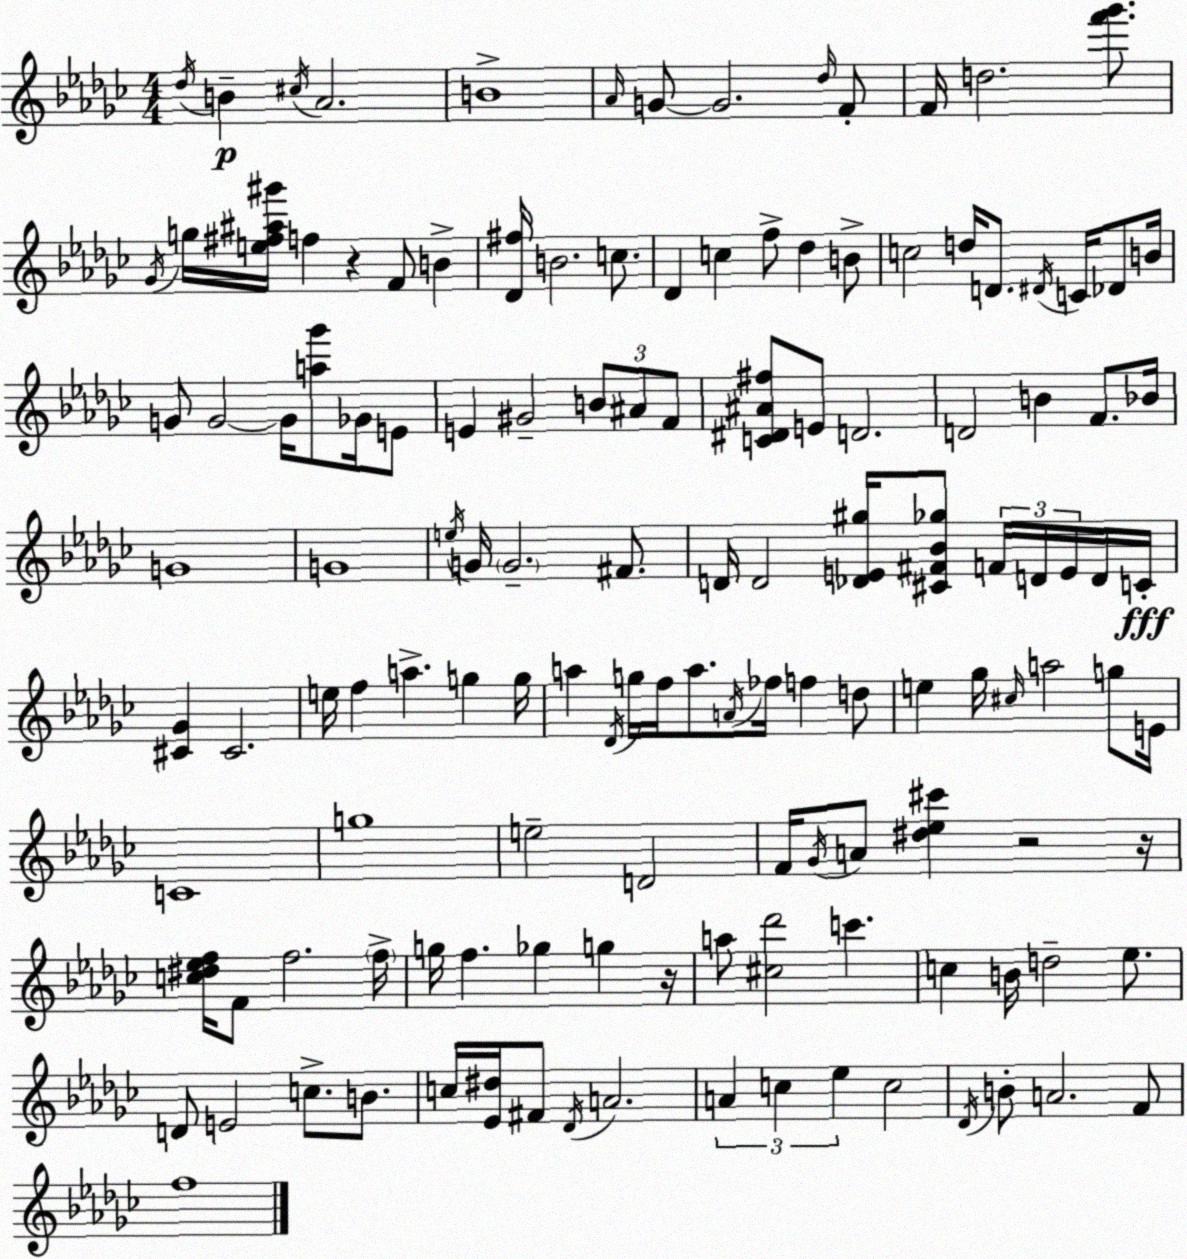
X:1
T:
M:4/4
L:1/8
K:Ebm
{/d/2} !p!!tenuto!=B2 {/^c/2} A6 | !accent!=B8 | {A/2} =G- =G6 {d/2} .F | F/2 =d6 [f'g']3/2 |
{/G/2} =g/2 [=e^f^a^g']/2 =f2 z2 =F !accent!=B2 | [D^f]/2 =B6 =c3/2 | D2 =c2 !accent!f d2 !accent!=B | =c4 =d/2 =D3/2 {/^D/2} =C/2 _D =B/2 |
=G =G4- =G/2 [=a_g'] _G/2 =E | =E2 !tenuto!^G4 (3=B ^A F | [=C^D^A^f] =E =D6 | =D4 =B2 F3/2 _B/2 |
=G8 | =G8 | {/=e/2} =G/2 !tenuto!=G6 ^F3/2 | =D/2 =D4 [_D=E^g]/2 [^C^FB_g] (3=F/2 =D/2 =E/2 =D/2 !fff!.=C/2 |
[^CG]2 ^C6 | =e/2 f2 !accent!=a3 =g2 =g/2 | =a2 {/D/2} =g/2 f/2 =a3/2 {/=A/2} _f/2 =f2 =d | =e2 g/2 {^c/2} =a4 =g =E/2 |
=C8 | =g8 | !tenuto!=e4 =D4 | F/2 {/G/2} =A [^de^c']2 z4 z/2 |
[=c^def]/2 F f6 !accent!f/2 | =g/2 f3 _g2 =g2 z/2 | =a [^cd']4 =c'3 | =c2 =B/2 !tenuto!=d4 e3/2 |
=D =E4 !accent!=c3/2 =B3/2 | =c/2 [E^d]/2 ^F {/_D/2} =A6 | (3=A2 =c2 e2 =c4 | {/D/2} .=B =A6 F |
f8 |]